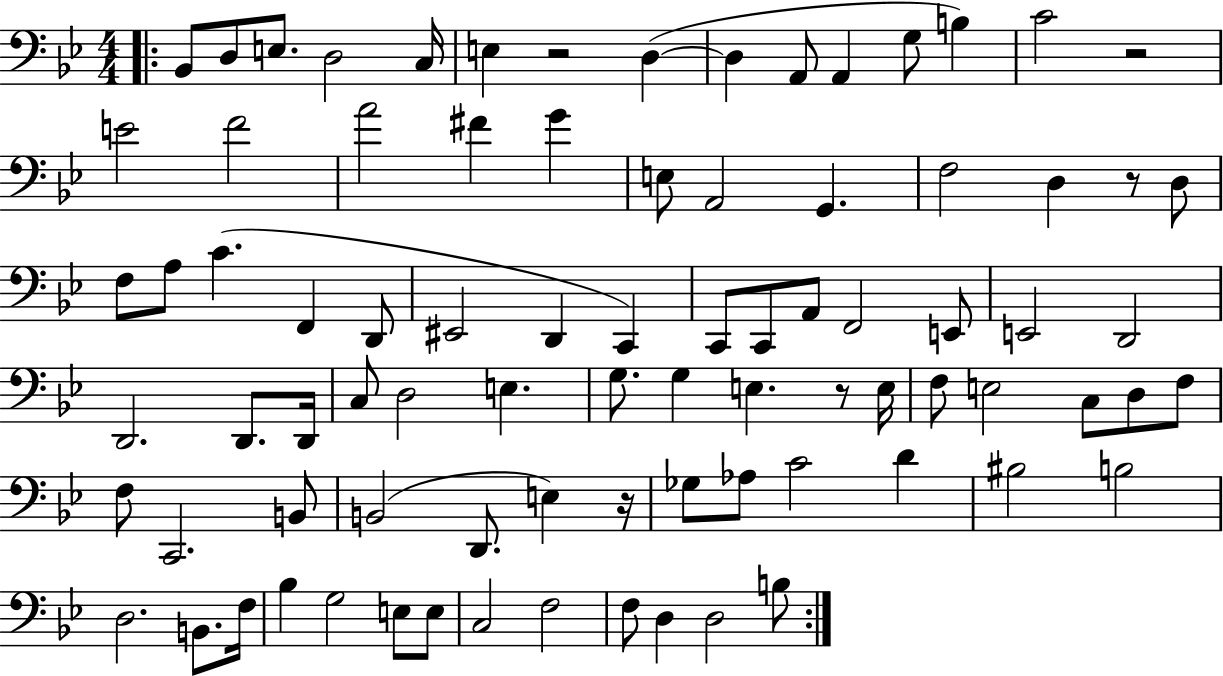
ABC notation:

X:1
T:
M:4/4
L:1/8
K:Bb clef=bass
|: B,, D, =E,3/2 D,4 C,/2 | =E,2 z4 (D,2- | D,2 A,, A,,2 G, =B,2) | C4 z4 |
=E4 F4 | A4 ^F2 G2 | =E, A,,4 G,,3 | F,4 D,2 z D, |
F, A, (C3 F,,2 D,, | ^E,,4 D,,2 C,,2) | C,, C,, A,, F,,4 =E,, | =E,,4 D,,4 |
D,,6 D,,3/2 D,,/2 | C, D,4 =E,3 | G,3/2 G,2 =E,3 z =E,/2 | F, =E,4 C, D, F, |
F, C,,6 =B,, | (=B,,4 D,,3/2 =E,2) z/2 | _G, _A, C4 D2 | ^B,4 =B,4 |
D,6 =B,,3/2 F,/2 | B,2 G,4 =E, =E, | C,4 F,4 | F, D,2 D,4 =B, :|